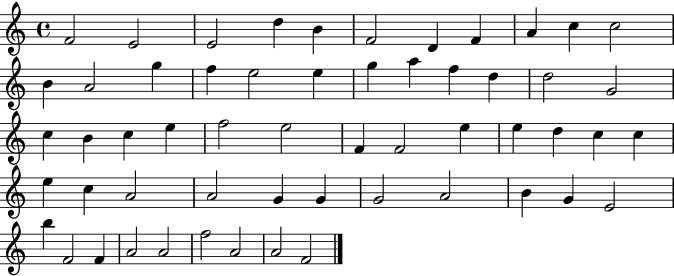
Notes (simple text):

F4/h E4/h E4/h D5/q B4/q F4/h D4/q F4/q A4/q C5/q C5/h B4/q A4/h G5/q F5/q E5/h E5/q G5/q A5/q F5/q D5/q D5/h G4/h C5/q B4/q C5/q E5/q F5/h E5/h F4/q F4/h E5/q E5/q D5/q C5/q C5/q E5/q C5/q A4/h A4/h G4/q G4/q G4/h A4/h B4/q G4/q E4/h B5/q F4/h F4/q A4/h A4/h F5/h A4/h A4/h F4/h